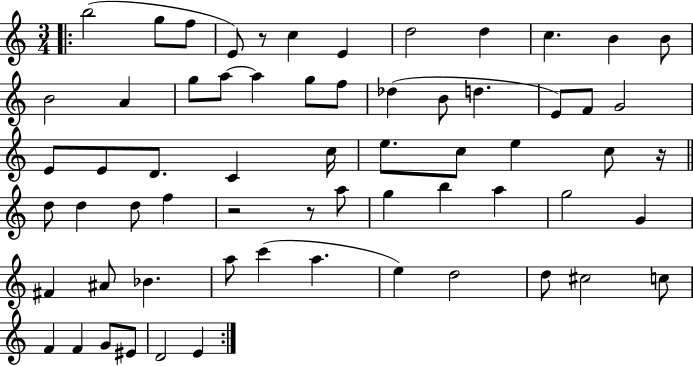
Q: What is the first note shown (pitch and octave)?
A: B5